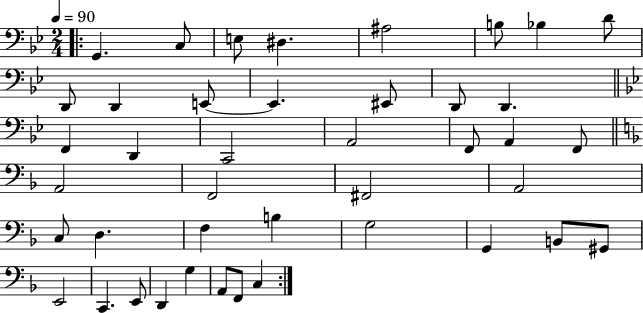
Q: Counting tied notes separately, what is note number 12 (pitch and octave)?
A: E2